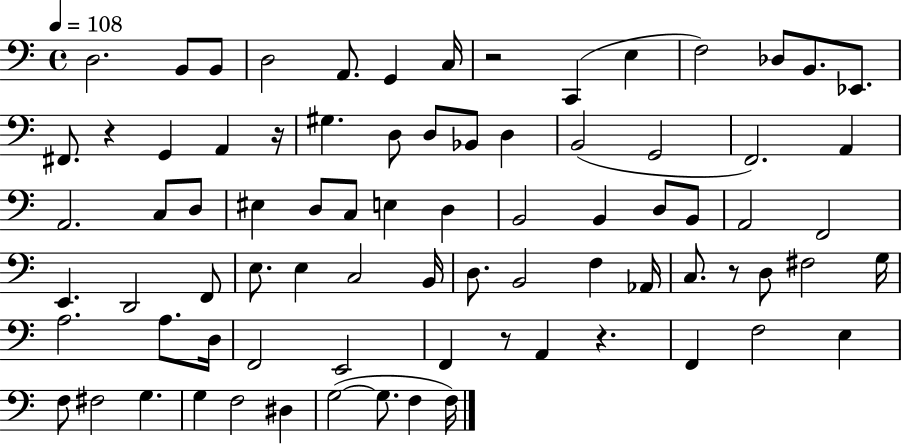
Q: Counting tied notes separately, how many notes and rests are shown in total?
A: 80